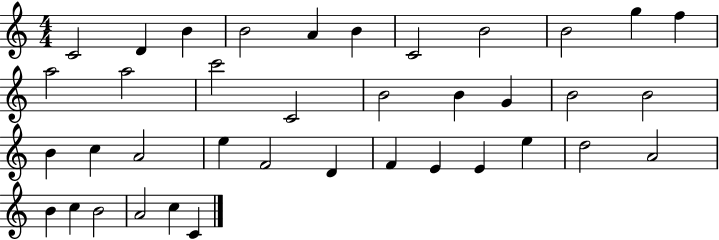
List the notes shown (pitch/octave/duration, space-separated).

C4/h D4/q B4/q B4/h A4/q B4/q C4/h B4/h B4/h G5/q F5/q A5/h A5/h C6/h C4/h B4/h B4/q G4/q B4/h B4/h B4/q C5/q A4/h E5/q F4/h D4/q F4/q E4/q E4/q E5/q D5/h A4/h B4/q C5/q B4/h A4/h C5/q C4/q